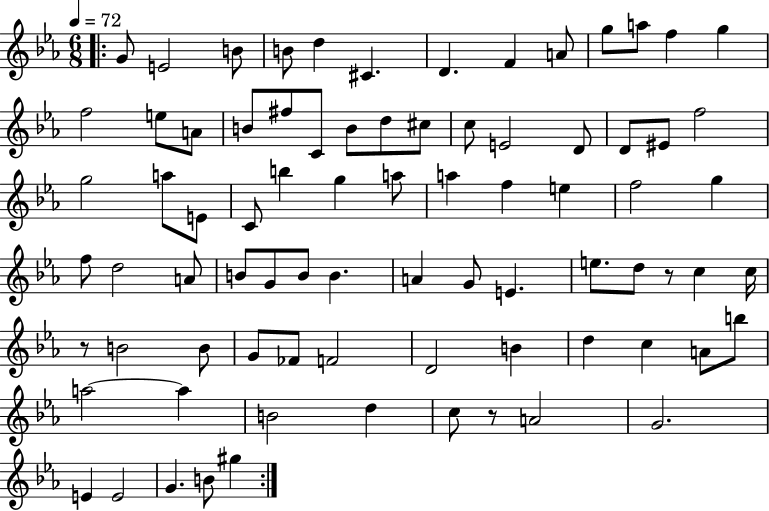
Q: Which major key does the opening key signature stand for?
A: Eb major